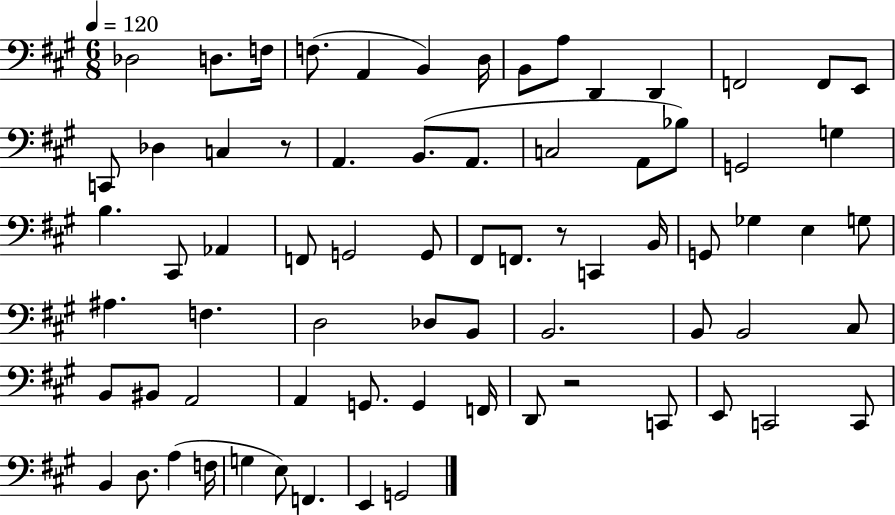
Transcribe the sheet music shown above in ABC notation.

X:1
T:
M:6/8
L:1/8
Q:1/4=120
K:A clef=bass
_D,4 =D,3/2 =F,/2 | (=F,3/2 A,,2 B,,2) D,/2 | B,, A, D,,2 D,,2 | =F,,4 =F,, E,, |
=C,, _D,2 =C,2 z | A,,3 (B,,3/2 A,,3/2 | =C,4 A,, _B,) | =G,,4 =G,2 |
B,3 C,, _A,,2 | =F,, =G,,4 =G,, | F,, =F,,3/2 z =C,,2 B,,/2 | =G,, _G,2 E,2 =G, |
^A,3 =F,3 | D,4 _D, B,, | B,,6 | B,, B,,4 C, |
B,, ^B,, A,,4 | A,,2 =G,,3/2 =G,,2 =F,,/2 | D,, z4 =C,, | E,, =C,,4 =C,, |
B,,2 D,3/2 (A,2 =F,/2 | =G,2 E,) =F,,3 | E,,2 =G,,4 |]